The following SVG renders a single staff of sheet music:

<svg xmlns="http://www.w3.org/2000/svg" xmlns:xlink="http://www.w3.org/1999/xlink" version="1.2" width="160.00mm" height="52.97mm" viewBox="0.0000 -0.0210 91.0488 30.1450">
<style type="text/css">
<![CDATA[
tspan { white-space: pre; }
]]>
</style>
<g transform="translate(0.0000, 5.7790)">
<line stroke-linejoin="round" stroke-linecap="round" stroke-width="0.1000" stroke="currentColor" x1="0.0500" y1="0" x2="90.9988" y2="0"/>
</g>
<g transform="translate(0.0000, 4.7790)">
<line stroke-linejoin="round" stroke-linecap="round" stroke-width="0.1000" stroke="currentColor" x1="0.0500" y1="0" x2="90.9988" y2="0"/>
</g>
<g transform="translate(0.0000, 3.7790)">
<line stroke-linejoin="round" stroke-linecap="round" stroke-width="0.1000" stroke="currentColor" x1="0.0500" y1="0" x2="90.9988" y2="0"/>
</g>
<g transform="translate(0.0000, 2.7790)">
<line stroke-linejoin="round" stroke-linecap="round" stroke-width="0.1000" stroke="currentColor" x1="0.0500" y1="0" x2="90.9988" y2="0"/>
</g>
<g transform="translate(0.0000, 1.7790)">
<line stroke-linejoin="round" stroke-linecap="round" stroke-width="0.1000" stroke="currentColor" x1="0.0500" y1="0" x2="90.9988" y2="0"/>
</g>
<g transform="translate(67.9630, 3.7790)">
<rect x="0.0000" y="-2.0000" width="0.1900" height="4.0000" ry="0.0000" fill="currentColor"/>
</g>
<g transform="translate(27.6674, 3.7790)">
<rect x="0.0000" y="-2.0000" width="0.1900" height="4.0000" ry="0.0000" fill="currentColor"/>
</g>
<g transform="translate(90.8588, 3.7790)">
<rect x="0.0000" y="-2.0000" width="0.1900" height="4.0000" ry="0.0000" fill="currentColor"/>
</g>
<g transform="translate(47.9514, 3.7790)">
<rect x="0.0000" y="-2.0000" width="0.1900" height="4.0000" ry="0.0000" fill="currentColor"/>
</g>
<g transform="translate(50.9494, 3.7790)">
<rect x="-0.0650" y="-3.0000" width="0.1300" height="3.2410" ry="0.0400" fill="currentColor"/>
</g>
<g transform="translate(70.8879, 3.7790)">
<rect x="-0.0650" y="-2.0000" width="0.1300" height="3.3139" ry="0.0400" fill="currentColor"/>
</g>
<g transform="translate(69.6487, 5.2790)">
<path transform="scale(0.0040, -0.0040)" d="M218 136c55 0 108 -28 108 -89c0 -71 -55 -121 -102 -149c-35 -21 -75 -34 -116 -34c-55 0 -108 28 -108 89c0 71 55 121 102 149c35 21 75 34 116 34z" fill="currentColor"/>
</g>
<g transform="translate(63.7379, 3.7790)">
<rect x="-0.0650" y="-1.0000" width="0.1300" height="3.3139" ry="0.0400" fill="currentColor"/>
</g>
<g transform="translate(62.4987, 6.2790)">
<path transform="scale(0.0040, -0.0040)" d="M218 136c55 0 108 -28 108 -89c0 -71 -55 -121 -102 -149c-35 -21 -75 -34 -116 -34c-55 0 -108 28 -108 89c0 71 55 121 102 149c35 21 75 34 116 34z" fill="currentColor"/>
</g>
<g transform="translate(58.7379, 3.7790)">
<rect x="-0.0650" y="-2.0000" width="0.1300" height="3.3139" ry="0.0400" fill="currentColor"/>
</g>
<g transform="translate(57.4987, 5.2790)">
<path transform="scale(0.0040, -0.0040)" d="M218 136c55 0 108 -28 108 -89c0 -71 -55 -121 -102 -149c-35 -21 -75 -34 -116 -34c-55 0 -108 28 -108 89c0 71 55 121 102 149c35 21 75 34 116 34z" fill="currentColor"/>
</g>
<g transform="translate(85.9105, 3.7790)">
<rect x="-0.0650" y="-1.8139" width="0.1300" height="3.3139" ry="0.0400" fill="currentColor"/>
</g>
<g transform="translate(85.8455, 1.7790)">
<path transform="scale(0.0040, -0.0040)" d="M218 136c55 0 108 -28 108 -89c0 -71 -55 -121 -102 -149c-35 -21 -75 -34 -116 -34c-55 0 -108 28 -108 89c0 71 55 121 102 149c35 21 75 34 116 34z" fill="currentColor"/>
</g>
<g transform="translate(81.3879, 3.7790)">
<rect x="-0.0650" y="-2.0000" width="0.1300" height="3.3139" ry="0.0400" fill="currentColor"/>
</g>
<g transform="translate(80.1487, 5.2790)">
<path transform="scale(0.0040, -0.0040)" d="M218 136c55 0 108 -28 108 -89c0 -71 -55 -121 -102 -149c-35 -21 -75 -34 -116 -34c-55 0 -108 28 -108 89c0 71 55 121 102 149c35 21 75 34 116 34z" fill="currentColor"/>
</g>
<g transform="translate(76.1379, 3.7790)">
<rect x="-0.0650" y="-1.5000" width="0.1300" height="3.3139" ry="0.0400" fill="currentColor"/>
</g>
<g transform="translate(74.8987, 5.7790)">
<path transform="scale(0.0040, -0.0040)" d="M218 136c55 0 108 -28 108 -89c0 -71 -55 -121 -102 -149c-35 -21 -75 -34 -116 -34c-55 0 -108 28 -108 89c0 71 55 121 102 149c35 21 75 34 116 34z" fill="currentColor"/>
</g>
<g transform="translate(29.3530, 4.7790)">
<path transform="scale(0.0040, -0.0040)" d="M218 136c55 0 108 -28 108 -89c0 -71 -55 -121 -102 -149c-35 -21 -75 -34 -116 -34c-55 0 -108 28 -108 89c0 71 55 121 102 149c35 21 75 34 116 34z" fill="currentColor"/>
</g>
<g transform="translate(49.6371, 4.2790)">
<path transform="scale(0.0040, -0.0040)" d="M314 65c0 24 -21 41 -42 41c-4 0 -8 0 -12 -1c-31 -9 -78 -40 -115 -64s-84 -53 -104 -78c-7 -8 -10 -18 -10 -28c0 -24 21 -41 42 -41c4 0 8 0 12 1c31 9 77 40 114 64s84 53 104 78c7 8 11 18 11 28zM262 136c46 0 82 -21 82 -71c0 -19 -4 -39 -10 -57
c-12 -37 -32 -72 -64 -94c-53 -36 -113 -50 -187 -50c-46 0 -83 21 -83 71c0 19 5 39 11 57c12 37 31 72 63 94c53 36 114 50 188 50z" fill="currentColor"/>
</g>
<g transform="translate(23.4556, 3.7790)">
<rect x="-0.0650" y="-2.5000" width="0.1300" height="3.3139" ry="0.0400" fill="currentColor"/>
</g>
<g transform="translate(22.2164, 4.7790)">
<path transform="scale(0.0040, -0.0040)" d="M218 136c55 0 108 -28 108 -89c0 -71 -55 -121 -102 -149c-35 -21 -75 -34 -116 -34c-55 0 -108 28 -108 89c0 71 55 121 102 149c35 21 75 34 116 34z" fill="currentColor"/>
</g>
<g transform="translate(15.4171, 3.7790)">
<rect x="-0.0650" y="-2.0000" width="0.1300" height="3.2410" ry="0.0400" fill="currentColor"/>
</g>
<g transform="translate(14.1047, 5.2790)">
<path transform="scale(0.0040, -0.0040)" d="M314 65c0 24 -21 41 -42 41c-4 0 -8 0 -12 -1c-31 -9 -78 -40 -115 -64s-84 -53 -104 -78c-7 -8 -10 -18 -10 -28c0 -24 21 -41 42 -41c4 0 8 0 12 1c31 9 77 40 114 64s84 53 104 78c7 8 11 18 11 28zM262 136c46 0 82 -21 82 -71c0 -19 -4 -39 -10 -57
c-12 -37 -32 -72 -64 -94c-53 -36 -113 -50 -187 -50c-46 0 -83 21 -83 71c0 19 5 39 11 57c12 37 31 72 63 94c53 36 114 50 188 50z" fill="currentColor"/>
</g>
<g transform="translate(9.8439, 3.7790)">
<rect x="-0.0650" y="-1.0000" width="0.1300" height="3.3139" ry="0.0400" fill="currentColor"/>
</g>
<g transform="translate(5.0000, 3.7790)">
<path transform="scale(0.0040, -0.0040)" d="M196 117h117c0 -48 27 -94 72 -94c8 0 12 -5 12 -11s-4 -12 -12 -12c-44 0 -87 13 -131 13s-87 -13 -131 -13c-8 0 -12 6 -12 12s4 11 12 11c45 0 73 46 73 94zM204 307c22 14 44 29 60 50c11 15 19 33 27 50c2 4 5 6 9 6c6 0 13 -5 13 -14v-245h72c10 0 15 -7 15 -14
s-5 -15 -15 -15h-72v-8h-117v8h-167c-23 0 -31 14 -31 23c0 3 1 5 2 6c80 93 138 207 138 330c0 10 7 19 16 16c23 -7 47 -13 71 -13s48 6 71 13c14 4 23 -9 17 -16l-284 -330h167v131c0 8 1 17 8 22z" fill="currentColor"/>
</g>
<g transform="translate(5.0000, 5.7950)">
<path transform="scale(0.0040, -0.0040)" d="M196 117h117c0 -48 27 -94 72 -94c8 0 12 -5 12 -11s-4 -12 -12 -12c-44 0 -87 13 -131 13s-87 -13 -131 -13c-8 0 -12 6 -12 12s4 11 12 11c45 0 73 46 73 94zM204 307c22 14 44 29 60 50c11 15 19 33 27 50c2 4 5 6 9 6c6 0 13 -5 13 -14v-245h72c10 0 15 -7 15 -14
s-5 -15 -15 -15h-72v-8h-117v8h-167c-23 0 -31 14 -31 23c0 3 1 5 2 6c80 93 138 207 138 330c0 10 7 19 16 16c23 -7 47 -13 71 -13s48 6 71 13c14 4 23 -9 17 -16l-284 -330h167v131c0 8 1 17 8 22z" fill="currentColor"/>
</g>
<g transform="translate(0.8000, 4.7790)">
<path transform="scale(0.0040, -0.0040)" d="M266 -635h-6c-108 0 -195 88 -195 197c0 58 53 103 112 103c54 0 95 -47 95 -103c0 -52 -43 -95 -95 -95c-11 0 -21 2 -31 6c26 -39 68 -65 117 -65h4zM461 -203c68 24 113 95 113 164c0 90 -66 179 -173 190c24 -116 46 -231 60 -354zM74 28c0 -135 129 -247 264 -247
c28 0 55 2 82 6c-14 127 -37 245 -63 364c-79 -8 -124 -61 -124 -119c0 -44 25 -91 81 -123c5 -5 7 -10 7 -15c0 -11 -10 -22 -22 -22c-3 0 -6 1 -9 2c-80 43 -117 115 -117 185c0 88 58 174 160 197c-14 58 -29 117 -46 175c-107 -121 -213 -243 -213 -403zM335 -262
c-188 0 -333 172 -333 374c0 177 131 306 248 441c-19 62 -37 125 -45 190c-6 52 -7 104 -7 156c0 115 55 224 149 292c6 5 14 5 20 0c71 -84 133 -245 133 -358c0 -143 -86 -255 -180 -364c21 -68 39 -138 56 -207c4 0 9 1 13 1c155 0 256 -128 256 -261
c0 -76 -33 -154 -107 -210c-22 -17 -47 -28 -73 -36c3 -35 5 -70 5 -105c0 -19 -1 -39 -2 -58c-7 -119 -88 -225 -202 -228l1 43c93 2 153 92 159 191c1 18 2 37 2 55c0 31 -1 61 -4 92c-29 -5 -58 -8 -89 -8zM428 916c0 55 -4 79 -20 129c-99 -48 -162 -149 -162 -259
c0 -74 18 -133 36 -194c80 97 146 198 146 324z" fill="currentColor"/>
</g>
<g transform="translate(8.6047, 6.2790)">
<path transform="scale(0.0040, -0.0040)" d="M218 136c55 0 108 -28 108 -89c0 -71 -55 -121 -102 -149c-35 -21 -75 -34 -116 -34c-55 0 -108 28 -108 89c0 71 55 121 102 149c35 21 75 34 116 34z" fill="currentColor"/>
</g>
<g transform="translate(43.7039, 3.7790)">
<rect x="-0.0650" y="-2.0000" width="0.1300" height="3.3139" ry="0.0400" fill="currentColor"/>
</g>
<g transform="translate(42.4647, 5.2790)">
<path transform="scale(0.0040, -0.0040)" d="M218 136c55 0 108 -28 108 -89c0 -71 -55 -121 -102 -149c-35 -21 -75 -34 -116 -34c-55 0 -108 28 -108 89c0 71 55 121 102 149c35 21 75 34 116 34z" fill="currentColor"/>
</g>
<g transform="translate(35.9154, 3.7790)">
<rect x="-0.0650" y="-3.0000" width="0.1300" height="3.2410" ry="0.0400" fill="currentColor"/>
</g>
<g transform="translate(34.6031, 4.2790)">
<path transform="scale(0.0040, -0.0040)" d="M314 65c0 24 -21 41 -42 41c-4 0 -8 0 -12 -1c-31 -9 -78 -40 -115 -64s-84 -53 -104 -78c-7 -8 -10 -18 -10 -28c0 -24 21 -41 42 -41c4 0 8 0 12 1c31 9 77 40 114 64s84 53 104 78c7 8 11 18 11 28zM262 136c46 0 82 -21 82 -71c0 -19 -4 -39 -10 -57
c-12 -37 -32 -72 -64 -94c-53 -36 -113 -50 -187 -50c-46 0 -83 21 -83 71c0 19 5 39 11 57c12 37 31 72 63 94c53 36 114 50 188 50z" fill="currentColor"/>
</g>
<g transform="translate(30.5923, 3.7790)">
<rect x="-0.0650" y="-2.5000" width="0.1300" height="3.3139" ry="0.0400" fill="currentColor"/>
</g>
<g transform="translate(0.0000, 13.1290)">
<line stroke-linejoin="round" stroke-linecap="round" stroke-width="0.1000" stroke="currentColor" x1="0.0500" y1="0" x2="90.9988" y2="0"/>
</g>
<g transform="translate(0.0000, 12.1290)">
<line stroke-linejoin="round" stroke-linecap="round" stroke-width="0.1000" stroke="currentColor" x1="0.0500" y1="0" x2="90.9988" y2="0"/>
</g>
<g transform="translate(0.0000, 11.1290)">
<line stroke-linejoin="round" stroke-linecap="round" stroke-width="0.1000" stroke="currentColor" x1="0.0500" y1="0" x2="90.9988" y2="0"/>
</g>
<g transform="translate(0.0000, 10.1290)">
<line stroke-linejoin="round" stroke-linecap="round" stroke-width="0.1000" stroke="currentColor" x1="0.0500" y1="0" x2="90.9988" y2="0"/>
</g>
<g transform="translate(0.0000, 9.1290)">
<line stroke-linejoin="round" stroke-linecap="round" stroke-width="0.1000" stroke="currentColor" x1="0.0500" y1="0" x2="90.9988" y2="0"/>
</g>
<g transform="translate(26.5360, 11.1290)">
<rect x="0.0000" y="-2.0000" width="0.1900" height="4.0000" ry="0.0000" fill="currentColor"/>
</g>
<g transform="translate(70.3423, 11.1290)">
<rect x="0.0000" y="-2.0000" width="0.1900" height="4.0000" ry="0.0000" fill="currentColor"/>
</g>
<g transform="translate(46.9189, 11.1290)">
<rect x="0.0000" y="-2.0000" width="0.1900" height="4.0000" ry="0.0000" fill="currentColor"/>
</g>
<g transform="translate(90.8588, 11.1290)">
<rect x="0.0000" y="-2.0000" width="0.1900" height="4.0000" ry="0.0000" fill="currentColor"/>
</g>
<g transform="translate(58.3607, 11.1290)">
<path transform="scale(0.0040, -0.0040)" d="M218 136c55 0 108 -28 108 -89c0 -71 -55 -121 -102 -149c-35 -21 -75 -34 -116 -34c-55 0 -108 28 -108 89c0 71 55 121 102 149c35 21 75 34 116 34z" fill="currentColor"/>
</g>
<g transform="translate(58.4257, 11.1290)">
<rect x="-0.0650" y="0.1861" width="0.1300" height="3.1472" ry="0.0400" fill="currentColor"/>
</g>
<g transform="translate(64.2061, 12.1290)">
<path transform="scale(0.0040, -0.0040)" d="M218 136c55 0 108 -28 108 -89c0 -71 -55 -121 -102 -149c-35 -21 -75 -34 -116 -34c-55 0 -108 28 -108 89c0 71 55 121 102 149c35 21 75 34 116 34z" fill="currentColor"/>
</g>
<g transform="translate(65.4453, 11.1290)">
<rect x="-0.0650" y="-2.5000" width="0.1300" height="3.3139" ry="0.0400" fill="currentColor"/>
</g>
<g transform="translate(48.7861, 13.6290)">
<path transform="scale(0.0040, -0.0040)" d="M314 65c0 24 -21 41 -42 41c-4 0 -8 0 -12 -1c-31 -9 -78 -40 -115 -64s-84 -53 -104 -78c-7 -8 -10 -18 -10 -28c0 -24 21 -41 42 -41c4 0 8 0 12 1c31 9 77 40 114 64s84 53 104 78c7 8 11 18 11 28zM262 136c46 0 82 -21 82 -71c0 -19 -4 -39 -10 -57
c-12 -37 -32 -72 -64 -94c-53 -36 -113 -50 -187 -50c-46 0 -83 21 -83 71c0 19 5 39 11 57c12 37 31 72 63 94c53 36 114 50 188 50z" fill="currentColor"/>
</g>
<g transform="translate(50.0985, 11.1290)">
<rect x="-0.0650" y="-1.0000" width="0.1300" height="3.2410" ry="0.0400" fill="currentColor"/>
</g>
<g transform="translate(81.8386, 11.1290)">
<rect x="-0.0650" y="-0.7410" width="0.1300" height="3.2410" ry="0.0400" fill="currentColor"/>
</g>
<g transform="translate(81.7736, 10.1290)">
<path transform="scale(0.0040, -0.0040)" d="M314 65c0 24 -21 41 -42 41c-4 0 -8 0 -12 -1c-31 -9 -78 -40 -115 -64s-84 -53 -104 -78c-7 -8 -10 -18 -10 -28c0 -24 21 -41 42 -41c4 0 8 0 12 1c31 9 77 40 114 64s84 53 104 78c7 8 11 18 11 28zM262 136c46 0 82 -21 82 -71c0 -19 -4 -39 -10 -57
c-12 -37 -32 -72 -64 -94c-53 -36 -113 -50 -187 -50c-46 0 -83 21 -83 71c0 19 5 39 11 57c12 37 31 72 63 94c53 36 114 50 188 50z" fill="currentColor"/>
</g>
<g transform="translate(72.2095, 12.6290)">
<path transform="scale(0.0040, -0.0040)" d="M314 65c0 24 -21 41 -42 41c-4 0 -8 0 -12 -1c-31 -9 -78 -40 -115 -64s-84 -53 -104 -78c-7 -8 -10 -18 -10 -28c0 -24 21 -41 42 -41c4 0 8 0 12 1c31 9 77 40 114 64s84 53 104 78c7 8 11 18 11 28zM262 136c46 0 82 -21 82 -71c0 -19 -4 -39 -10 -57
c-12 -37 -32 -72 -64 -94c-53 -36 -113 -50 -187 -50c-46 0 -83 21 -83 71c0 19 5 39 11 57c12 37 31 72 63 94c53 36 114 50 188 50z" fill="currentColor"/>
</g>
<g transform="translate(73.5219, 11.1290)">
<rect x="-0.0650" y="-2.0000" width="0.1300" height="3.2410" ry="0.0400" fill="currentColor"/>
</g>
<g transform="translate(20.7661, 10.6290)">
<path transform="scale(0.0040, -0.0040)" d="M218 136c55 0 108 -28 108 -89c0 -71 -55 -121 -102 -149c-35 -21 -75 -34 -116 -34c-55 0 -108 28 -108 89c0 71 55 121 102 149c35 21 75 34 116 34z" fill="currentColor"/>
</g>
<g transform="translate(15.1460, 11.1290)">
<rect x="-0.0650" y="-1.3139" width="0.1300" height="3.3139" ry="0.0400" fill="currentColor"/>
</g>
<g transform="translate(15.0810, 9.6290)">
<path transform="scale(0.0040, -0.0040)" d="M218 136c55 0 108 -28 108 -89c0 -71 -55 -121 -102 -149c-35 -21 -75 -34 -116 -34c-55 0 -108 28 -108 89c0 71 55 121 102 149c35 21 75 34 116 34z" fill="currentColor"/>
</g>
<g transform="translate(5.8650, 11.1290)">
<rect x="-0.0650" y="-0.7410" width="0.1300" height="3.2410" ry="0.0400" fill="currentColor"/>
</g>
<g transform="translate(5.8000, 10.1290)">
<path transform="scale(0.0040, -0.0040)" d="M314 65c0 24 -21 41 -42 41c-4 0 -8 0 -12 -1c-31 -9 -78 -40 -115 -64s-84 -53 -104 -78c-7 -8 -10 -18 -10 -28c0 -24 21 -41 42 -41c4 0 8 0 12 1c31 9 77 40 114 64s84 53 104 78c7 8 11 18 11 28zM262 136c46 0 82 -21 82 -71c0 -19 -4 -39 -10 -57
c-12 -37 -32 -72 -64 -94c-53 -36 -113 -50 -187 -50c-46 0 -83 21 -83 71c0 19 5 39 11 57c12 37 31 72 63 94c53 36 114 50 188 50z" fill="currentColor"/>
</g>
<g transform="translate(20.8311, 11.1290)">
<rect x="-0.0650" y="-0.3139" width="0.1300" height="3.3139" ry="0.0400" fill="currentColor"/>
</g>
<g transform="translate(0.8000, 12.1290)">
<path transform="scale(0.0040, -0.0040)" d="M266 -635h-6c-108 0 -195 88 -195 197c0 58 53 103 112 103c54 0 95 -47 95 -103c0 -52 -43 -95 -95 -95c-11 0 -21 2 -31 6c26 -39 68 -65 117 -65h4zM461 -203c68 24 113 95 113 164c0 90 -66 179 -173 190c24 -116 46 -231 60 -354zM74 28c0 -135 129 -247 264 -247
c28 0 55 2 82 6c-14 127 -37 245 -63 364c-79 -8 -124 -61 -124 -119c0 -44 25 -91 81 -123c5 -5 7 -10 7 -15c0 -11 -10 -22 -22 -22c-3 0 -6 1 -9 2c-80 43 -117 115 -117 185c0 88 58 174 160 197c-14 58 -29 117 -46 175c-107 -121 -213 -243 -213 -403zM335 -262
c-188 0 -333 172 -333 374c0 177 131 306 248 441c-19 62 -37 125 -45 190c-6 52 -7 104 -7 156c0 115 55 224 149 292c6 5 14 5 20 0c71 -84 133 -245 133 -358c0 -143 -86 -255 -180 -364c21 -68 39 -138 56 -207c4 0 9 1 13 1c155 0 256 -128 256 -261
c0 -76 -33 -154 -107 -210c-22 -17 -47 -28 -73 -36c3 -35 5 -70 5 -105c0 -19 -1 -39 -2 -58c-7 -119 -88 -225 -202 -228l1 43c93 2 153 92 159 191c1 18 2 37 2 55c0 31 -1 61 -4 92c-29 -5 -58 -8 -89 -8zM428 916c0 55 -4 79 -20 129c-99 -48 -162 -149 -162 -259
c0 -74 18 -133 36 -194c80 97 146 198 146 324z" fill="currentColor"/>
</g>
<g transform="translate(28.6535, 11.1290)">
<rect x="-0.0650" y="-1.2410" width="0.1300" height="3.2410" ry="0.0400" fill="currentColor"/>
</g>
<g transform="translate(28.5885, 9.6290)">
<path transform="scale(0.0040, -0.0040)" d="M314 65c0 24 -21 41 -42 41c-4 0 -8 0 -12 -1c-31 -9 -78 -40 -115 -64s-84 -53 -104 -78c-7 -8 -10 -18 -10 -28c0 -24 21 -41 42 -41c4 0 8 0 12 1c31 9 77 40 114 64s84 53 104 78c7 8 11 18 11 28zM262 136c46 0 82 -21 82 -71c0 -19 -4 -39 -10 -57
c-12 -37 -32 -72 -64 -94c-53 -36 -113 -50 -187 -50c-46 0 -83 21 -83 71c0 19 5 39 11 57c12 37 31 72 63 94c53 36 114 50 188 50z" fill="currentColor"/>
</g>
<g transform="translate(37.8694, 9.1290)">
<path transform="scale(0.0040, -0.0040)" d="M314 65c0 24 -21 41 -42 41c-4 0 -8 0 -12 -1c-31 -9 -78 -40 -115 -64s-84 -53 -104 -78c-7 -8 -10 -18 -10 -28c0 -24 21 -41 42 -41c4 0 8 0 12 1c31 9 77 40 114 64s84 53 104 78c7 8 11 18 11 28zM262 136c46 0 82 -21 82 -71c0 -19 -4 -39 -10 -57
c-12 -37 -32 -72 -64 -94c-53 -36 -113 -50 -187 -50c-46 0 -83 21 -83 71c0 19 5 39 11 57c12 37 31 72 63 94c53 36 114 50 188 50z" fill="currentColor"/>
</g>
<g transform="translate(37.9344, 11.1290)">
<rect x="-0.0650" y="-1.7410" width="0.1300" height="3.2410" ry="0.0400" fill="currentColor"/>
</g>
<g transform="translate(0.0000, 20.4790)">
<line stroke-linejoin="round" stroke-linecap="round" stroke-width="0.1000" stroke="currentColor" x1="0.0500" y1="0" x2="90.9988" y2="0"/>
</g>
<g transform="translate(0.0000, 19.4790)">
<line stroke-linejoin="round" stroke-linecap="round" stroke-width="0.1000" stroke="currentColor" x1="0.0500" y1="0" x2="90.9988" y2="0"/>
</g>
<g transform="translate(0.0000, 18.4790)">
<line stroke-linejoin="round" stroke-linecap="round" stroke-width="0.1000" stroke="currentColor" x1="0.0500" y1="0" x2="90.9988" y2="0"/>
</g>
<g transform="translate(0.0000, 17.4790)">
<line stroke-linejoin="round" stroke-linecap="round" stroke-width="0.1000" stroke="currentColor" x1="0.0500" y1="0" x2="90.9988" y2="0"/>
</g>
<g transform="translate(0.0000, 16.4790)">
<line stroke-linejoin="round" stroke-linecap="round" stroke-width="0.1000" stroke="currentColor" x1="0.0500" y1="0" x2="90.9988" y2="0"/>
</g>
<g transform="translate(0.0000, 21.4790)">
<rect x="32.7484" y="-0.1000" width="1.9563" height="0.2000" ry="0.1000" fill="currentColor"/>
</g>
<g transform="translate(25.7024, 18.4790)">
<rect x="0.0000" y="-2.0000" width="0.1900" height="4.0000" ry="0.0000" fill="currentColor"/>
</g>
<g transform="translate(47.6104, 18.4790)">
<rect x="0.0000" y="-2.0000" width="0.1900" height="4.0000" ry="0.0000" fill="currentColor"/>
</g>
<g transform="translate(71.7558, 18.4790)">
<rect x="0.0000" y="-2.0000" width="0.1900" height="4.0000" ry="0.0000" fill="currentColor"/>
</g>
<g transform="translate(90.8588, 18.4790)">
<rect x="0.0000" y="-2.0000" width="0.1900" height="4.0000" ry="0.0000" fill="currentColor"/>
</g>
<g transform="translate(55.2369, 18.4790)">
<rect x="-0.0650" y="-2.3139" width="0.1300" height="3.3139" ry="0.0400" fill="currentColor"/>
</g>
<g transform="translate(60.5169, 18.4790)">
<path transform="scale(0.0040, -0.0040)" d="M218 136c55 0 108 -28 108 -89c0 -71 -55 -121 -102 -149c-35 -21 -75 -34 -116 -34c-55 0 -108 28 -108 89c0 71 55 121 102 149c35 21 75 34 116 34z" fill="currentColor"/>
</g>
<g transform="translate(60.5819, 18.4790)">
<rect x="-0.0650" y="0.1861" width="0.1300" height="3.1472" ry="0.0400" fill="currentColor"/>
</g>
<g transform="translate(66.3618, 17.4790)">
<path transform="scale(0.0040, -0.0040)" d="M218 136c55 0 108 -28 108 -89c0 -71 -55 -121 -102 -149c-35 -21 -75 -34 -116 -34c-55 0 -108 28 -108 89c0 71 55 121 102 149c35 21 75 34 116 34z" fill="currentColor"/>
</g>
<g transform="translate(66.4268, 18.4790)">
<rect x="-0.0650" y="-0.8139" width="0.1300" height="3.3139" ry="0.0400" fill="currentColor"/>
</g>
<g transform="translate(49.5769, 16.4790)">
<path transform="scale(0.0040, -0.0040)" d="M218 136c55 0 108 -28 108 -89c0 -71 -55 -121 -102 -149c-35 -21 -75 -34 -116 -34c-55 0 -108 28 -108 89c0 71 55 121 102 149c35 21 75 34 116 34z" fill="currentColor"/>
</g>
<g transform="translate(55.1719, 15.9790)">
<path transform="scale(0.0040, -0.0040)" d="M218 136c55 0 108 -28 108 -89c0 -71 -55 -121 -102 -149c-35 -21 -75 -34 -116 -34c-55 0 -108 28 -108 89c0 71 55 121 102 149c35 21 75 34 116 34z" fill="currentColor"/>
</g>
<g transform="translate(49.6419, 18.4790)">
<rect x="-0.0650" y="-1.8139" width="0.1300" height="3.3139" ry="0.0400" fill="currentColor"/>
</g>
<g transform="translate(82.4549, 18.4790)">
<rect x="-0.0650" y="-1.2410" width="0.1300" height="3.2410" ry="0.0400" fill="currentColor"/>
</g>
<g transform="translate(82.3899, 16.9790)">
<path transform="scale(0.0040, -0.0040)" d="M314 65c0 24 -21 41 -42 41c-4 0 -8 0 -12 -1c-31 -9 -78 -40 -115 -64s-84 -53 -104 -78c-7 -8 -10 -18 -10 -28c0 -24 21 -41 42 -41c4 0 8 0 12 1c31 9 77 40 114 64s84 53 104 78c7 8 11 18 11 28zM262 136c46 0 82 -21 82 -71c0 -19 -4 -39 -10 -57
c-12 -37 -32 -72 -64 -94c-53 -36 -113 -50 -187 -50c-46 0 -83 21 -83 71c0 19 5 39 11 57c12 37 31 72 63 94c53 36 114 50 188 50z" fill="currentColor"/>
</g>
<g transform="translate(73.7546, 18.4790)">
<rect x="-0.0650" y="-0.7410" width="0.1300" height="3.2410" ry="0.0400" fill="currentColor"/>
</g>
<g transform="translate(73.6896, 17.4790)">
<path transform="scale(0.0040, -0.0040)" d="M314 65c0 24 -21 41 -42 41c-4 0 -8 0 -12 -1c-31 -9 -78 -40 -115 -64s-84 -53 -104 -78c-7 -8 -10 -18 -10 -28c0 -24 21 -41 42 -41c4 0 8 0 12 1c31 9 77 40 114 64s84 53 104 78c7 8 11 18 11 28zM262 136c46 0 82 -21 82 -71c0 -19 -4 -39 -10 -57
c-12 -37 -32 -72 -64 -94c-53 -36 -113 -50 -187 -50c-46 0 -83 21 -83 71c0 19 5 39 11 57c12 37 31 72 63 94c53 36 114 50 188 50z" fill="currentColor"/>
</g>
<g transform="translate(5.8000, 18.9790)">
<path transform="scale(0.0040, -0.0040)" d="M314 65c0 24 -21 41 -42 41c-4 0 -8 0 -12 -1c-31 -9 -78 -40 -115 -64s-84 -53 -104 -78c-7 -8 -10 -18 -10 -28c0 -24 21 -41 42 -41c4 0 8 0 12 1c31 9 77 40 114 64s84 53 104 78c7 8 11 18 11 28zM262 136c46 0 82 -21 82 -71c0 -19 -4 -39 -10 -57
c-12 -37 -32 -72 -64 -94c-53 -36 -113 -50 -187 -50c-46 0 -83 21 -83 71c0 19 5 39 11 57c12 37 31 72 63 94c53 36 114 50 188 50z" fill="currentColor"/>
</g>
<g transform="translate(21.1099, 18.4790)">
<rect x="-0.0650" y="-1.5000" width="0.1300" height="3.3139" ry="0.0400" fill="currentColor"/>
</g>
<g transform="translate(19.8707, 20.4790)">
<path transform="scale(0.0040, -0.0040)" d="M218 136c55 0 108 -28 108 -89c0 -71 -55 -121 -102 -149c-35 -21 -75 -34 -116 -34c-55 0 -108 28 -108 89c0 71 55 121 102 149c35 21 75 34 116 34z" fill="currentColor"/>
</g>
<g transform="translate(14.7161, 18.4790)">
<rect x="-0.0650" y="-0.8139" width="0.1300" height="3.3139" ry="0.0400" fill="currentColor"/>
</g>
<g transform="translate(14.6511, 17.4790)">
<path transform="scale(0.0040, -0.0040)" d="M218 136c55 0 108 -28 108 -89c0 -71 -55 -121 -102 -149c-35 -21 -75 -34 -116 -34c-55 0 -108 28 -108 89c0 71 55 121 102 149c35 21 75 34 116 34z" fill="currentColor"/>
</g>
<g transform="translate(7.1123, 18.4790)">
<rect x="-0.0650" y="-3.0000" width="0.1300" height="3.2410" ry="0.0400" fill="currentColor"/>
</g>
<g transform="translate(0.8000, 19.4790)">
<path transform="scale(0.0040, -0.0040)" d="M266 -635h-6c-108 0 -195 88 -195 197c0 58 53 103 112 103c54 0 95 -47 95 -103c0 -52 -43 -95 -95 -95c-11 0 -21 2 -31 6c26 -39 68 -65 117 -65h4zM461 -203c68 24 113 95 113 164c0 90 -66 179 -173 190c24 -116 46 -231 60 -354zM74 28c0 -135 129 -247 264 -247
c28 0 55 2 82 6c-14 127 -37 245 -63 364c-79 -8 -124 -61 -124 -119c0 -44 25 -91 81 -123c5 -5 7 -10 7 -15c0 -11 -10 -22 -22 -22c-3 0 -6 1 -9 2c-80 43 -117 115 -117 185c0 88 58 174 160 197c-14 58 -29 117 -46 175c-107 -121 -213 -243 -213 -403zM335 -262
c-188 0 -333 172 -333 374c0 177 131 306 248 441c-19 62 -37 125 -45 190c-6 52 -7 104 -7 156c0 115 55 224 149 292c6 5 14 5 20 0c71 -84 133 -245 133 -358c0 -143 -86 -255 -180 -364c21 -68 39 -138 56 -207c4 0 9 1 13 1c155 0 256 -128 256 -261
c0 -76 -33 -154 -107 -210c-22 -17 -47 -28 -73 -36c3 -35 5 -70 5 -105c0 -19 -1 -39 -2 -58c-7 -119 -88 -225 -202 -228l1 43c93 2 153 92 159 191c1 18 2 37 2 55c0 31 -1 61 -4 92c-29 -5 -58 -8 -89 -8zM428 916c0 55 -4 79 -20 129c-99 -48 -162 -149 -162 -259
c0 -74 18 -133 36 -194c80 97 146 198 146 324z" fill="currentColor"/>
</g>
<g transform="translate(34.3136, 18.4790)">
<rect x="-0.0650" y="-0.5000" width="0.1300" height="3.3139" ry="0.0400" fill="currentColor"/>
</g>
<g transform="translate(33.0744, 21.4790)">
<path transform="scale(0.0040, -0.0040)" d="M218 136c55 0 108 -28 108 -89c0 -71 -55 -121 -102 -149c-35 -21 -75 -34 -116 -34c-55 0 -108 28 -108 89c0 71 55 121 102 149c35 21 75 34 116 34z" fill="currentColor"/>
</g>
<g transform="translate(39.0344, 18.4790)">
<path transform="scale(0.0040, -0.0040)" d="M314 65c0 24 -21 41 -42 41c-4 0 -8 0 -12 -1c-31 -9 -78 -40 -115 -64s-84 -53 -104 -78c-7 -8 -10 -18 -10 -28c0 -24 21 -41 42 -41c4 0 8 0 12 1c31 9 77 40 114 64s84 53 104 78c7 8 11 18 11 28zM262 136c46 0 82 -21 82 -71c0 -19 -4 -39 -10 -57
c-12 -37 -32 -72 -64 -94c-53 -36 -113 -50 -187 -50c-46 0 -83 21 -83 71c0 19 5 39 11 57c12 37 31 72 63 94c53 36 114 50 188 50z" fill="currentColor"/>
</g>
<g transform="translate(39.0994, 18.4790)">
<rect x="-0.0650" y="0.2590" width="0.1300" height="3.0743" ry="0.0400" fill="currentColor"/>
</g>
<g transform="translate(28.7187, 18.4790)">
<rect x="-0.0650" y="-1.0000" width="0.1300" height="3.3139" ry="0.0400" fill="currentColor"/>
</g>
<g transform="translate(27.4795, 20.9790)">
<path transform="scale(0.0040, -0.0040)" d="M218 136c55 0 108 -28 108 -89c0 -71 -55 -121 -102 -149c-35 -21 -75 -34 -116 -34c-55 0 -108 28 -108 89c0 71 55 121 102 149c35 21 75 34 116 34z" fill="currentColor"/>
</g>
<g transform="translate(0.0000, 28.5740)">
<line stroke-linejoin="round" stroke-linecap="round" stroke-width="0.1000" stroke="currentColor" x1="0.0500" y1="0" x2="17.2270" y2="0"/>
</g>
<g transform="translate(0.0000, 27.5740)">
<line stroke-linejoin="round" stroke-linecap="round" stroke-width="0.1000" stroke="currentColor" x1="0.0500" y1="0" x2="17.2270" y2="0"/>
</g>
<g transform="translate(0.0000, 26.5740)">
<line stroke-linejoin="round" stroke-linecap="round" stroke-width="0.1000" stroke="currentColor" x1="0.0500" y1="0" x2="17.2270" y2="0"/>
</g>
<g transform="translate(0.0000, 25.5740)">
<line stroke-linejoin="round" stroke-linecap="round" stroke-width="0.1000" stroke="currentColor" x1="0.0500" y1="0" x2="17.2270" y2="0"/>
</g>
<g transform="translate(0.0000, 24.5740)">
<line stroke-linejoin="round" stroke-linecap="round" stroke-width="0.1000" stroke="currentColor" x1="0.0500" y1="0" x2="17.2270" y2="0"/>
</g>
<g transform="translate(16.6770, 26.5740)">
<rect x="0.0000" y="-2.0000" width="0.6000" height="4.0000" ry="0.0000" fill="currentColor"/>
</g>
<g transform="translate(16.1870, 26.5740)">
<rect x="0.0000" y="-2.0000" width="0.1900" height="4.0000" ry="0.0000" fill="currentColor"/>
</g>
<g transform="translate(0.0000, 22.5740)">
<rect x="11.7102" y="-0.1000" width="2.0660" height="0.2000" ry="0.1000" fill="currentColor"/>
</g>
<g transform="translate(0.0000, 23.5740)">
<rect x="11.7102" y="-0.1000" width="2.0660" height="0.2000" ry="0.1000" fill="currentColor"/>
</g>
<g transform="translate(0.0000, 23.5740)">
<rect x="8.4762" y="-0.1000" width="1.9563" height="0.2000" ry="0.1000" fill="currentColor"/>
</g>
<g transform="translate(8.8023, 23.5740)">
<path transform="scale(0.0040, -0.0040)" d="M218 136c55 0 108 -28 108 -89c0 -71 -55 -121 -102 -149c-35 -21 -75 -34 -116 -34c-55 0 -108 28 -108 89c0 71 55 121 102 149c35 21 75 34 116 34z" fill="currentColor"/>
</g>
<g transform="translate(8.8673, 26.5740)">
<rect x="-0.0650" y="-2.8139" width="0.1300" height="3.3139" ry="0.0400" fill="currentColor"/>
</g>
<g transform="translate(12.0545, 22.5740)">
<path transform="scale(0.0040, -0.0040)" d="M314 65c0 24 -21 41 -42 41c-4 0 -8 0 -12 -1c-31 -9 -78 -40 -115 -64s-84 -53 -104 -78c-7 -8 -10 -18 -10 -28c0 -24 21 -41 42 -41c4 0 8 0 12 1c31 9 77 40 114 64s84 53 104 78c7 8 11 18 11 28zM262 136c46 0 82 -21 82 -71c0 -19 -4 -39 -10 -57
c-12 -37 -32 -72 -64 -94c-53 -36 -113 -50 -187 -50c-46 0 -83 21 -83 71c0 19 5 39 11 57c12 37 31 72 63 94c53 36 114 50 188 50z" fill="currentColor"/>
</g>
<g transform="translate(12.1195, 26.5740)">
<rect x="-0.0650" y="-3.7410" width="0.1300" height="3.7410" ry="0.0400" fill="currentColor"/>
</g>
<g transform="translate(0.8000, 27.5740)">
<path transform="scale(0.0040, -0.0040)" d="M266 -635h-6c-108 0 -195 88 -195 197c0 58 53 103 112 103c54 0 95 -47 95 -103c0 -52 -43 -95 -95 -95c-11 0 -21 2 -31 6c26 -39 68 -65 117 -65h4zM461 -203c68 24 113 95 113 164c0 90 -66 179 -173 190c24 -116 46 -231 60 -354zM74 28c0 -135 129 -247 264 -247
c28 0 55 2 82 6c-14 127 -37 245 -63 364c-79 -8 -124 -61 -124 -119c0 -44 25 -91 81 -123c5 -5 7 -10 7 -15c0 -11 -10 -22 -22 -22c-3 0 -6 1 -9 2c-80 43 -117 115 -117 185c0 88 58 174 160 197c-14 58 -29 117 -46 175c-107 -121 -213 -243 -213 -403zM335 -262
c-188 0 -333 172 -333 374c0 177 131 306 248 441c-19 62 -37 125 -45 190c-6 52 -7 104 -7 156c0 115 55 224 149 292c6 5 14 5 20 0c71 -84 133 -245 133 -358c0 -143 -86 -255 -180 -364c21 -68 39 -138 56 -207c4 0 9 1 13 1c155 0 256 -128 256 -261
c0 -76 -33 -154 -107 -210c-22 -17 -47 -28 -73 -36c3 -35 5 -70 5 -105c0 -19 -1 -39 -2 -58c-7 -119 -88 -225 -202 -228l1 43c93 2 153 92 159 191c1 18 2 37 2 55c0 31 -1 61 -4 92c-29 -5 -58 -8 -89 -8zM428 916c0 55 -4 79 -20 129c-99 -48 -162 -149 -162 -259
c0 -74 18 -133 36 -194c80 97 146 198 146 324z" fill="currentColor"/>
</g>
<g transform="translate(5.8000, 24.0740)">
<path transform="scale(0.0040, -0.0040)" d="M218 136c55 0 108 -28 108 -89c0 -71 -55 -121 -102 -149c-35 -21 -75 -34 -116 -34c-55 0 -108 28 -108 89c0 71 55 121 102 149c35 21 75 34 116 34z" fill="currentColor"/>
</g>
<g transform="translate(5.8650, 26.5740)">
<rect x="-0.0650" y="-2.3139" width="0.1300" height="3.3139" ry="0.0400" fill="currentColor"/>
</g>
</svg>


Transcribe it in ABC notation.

X:1
T:
M:4/4
L:1/8
K:C
D2 F4 G2 | G2 A4 F2 | A4 F2 D2 | F2 E2 F2 f2 |
d4 e2 c2 | e4 f4 | D4 B2 G2 | F4 d4 |
A4 d2 E2 | D2 C2 B4 | f2 g2 B2 d2 | d4 e4 |
g2 a2 c'4 |]